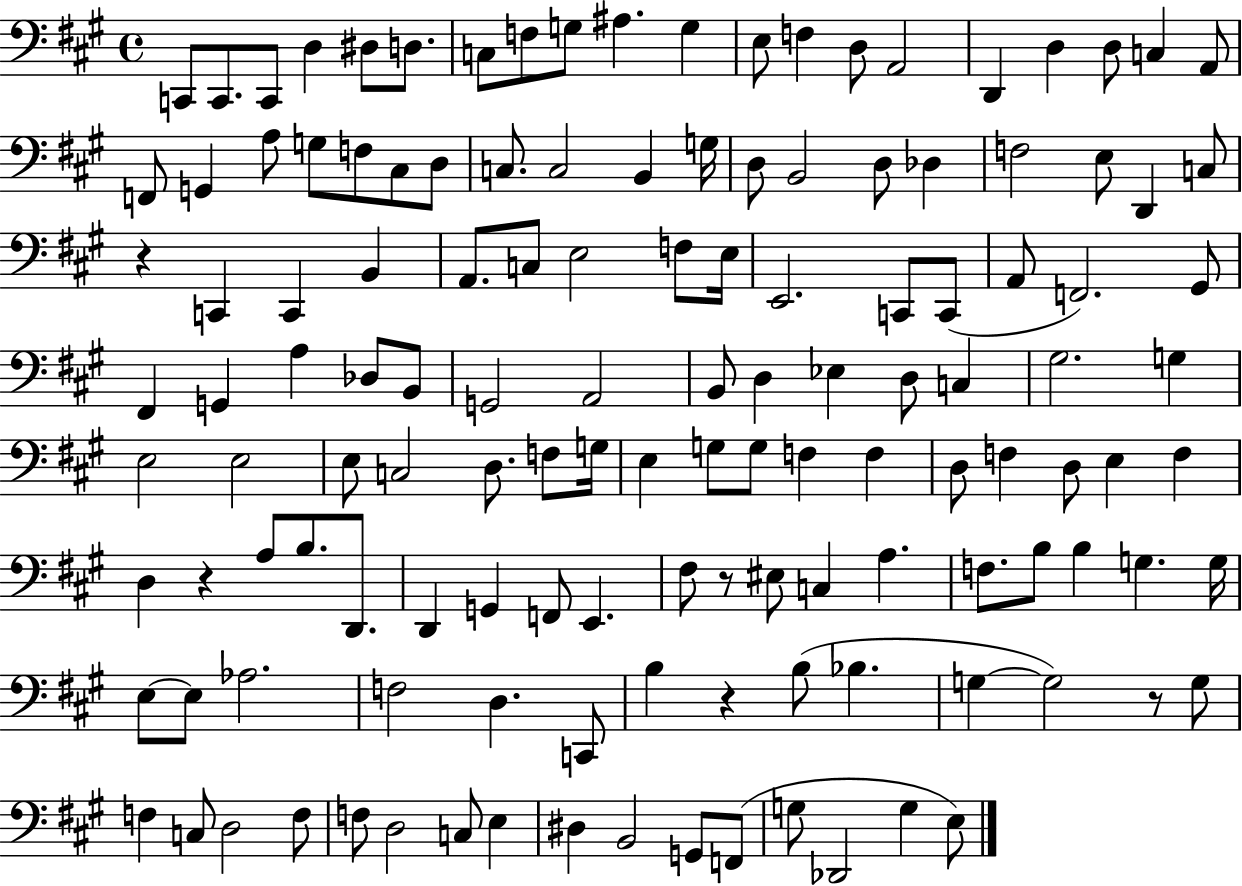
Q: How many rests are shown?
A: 5